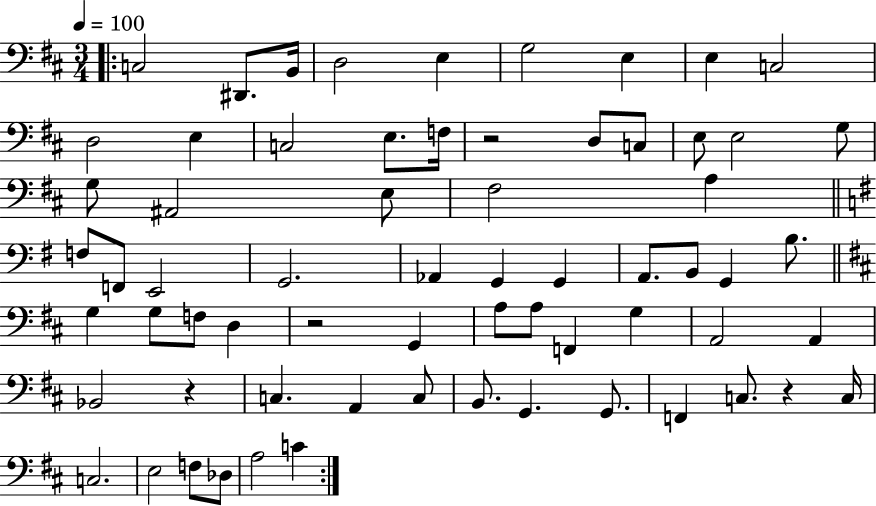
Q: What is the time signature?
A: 3/4